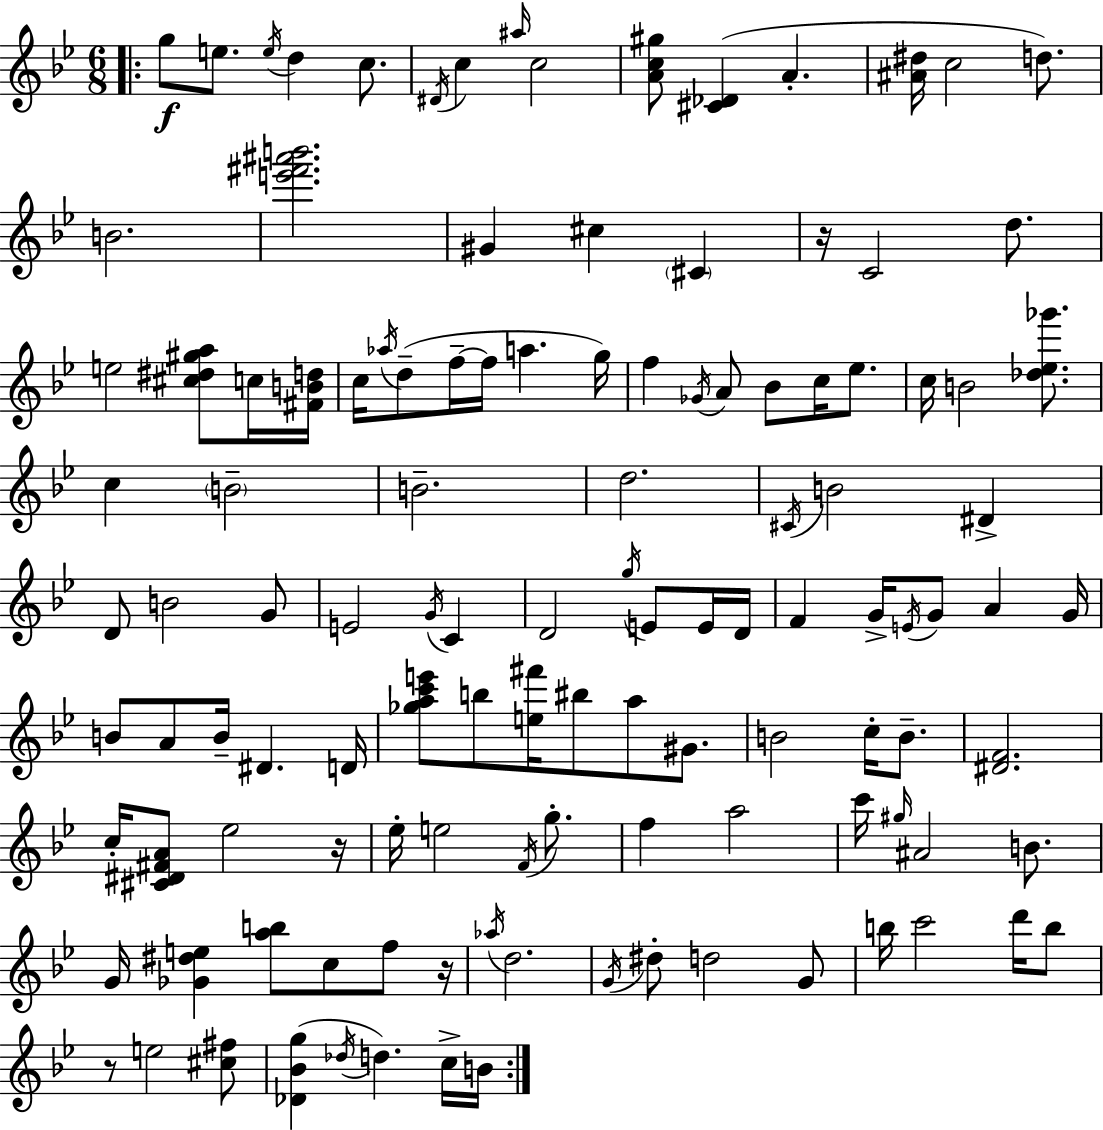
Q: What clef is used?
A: treble